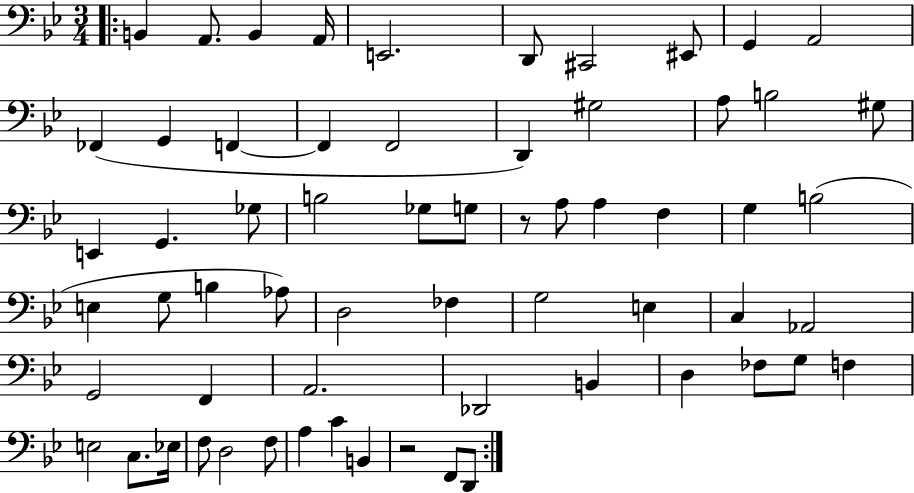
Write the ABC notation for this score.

X:1
T:
M:3/4
L:1/8
K:Bb clef=bass
|: =B,,2 A,,3/2 =B,,2 A,,/2 | =E,,6 | D,, ^C,,4 ^E,, | G,,2 A,,4 |
(_F,,2 G,,2 =F,,2- | F,,2 F,,4 | D,,2) ^G,4 | A, =B,4 ^G, |
=E,,2 G,,3 _G, | =B,4 _G, =G, | z A, A,2 F,2 | G,2 (=B,4 |
=E,2 G, =B,2 _A,) | D,4 _F,2 | G,4 =E,2 | C,2 _A,,4 |
G,,4 F,,2 | A,,6 | _D,,4 =B,,2 | D,2 _F, G, =F,2 |
=E,4 C,3/2 _E,/2 | F, D,4 F, | A,2 C2 =B,,2 | z4 F,, D,, :|